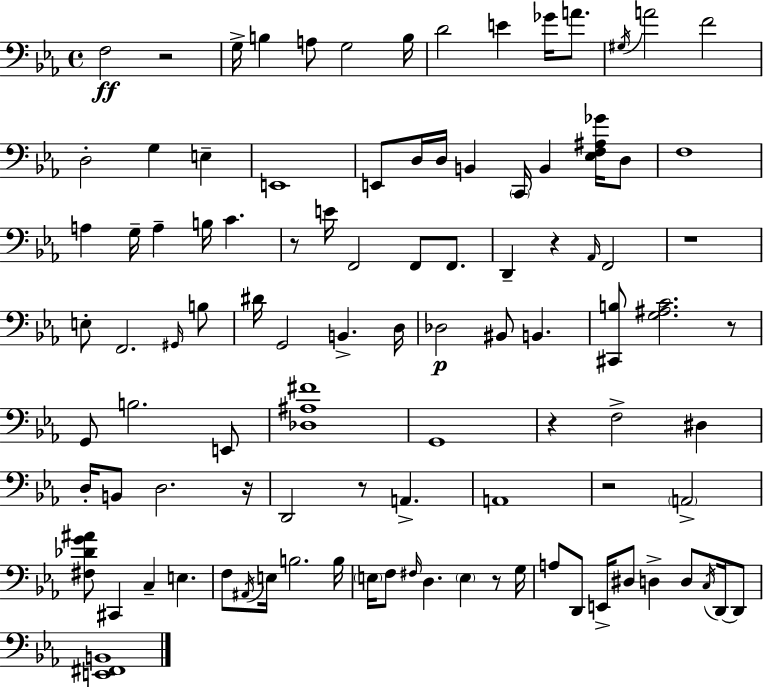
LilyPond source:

{
  \clef bass
  \time 4/4
  \defaultTimeSignature
  \key c \minor
  f2\ff r2 | g16-> b4 a8 g2 b16 | d'2 e'4 ges'16 a'8. | \acciaccatura { gis16 } a'2 f'2 | \break d2-. g4 e4-- | e,1 | e,8 d16 d16 b,4 \parenthesize c,16 b,4 <ees f ais ges'>16 d8 | f1 | \break a4 g16-- a4-- b16 c'4. | r8 e'16 f,2 f,8 f,8. | d,4-- r4 \grace { aes,16 } f,2 | r1 | \break e8-. f,2. \grace { gis,16 } b8 | dis'16 g,2 b,4.-> d16 | des2\p bis,8 b,4. | <cis, b>8 <g ais c'>2. r8 | \break g,8 b2. e,8 | <des ais fis'>1 | g,1 | r4 f2-> dis4 | \break d16-. b,8 d2. r16 | d,2 r8 a,4.-> | a,1 | r2 \parenthesize a,2-> | \break <fis des' g' ais'>8 cis,4 c4-- e4. | f8 \acciaccatura { ais,16 } e16 b2. b16 | \parenthesize e16 f8 \grace { fis16 } d4. \parenthesize e4 r8 g16 | a8 d,8 e,16-> dis8 d4-> d8 \acciaccatura { c16 } d,16~ d,8 | \break <e, fis, b,>1 | \bar "|."
}